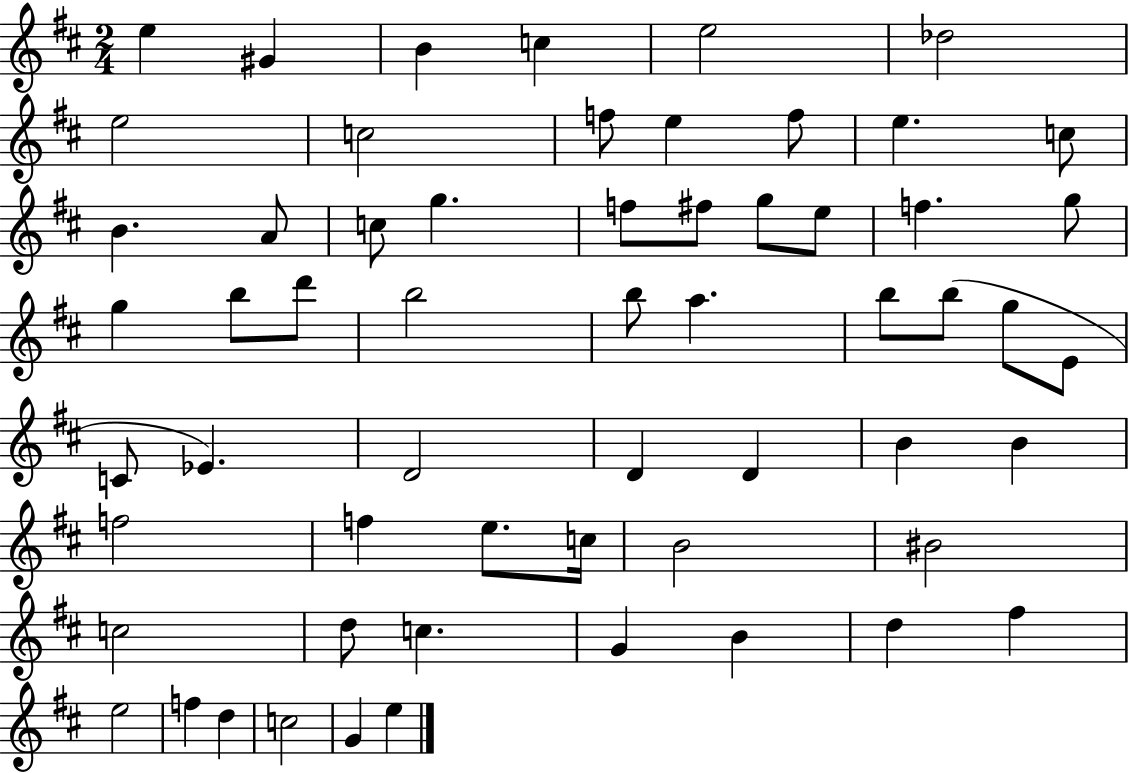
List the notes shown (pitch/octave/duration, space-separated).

E5/q G#4/q B4/q C5/q E5/h Db5/h E5/h C5/h F5/e E5/q F5/e E5/q. C5/e B4/q. A4/e C5/e G5/q. F5/e F#5/e G5/e E5/e F5/q. G5/e G5/q B5/e D6/e B5/h B5/e A5/q. B5/e B5/e G5/e E4/e C4/e Eb4/q. D4/h D4/q D4/q B4/q B4/q F5/h F5/q E5/e. C5/s B4/h B#4/h C5/h D5/e C5/q. G4/q B4/q D5/q F#5/q E5/h F5/q D5/q C5/h G4/q E5/q